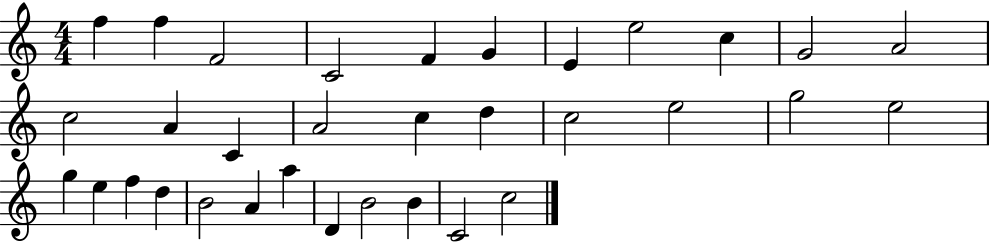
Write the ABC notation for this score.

X:1
T:
M:4/4
L:1/8
K:C
f2 f2 F4 | C4 F2 G2 | E2 e4 c2 | G4 A4 |
c4 A2 C2 | A4 c2 d2 | c4 e4 | g4 e4 |
g2 e2 f2 d2 | B4 A2 a2 | D2 B4 B2 | C4 c4 |]